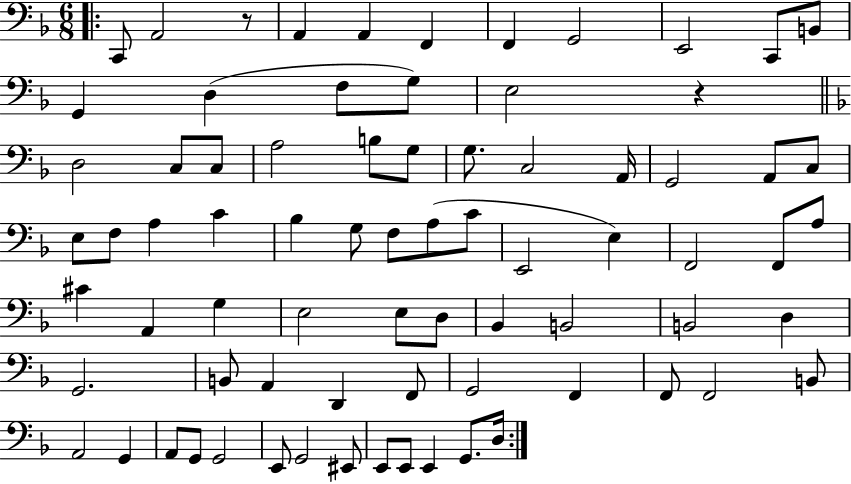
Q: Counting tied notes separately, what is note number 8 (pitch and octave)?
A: E2